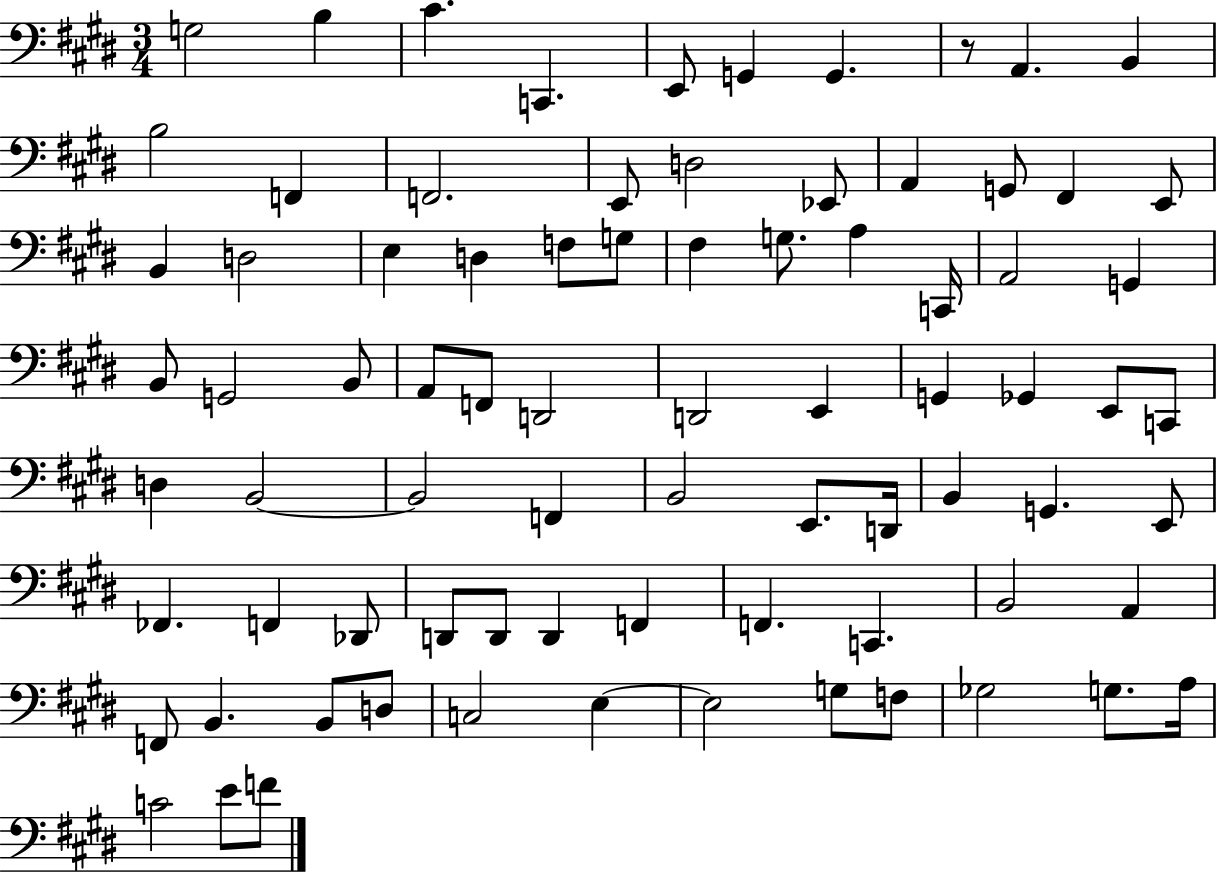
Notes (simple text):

G3/h B3/q C#4/q. C2/q. E2/e G2/q G2/q. R/e A2/q. B2/q B3/h F2/q F2/h. E2/e D3/h Eb2/e A2/q G2/e F#2/q E2/e B2/q D3/h E3/q D3/q F3/e G3/e F#3/q G3/e. A3/q C2/s A2/h G2/q B2/e G2/h B2/e A2/e F2/e D2/h D2/h E2/q G2/q Gb2/q E2/e C2/e D3/q B2/h B2/h F2/q B2/h E2/e. D2/s B2/q G2/q. E2/e Fb2/q. F2/q Db2/e D2/e D2/e D2/q F2/q F2/q. C2/q. B2/h A2/q F2/e B2/q. B2/e D3/e C3/h E3/q E3/h G3/e F3/e Gb3/h G3/e. A3/s C4/h E4/e F4/e